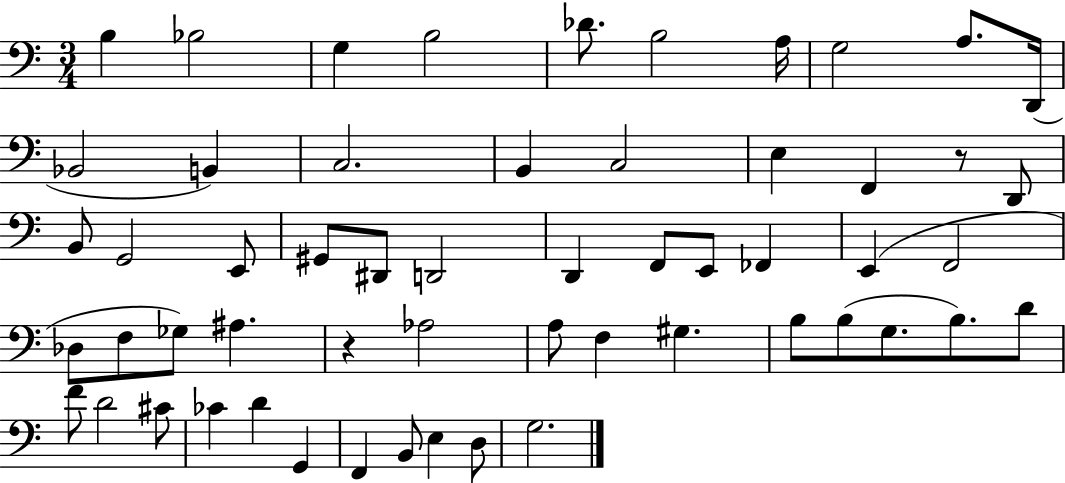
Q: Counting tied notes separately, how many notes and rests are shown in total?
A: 56